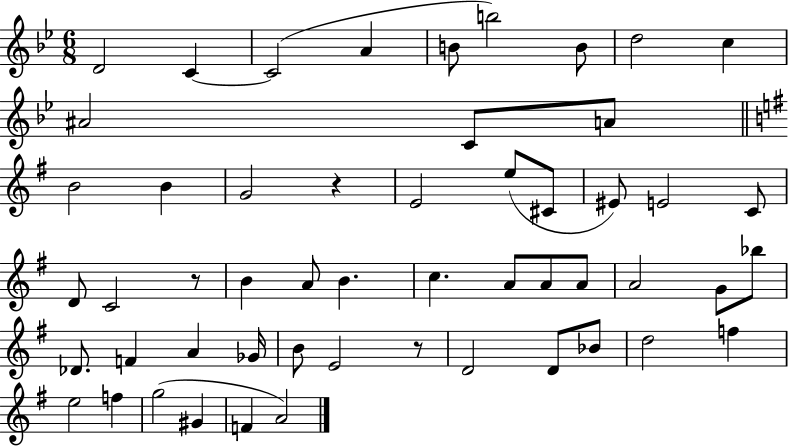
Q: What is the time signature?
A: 6/8